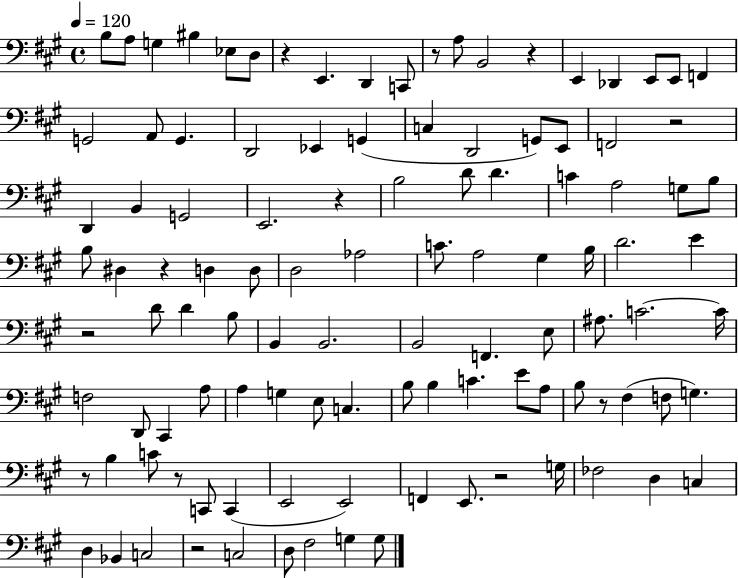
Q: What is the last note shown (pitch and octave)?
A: G3